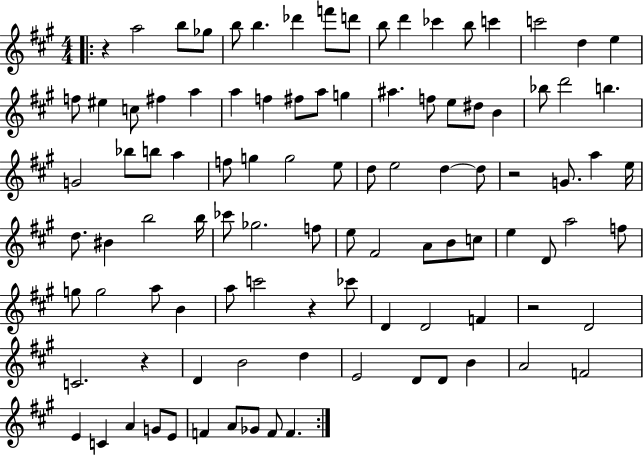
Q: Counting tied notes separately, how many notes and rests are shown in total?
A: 101